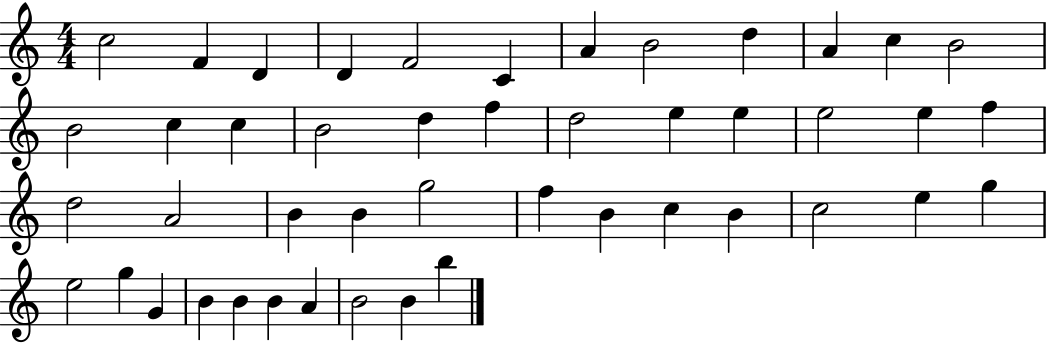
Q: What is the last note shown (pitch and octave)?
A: B5